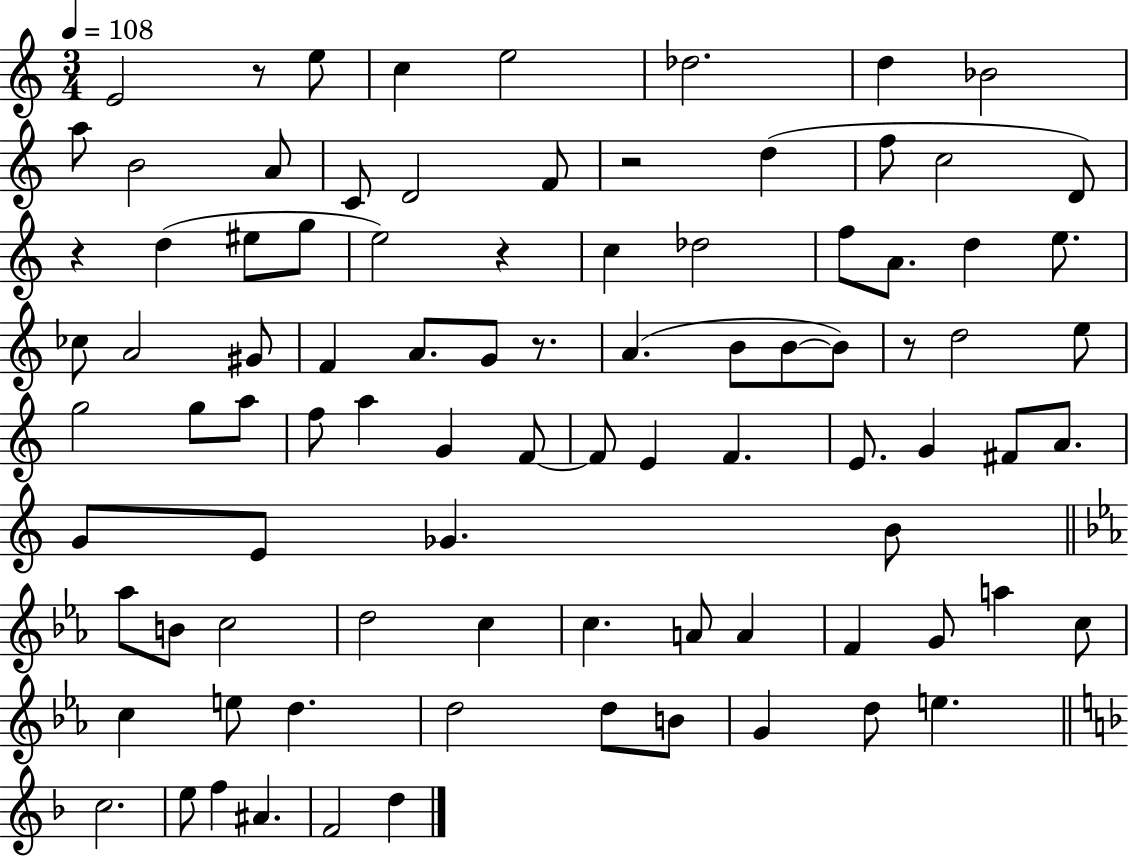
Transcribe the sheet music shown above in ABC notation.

X:1
T:
M:3/4
L:1/8
Q:1/4=108
K:C
E4 z e | c2 e4 | _d6 | d2 _B4 |
a B4 A | C D4 F | z4 (d2 | f c4 D) |
z2 (d2 ^e g | e4) z2 | c2 _d4 | f A3/2 d2 e3/2 |
_c A4 ^G | F2 A3/2 G z3/2 | (A3 B B- B) | z d4 e |
g4 g a | f a2 G2 F- | F E2 F3 | E3/2 G2 ^F A3/2 |
G E _G3 B ||
K:Eb
a =B c4 | d4 c2 | c3 =A =A2 | F2 G =a2 c |
c2 =e d3 | d4 d =B | G2 d =e3 ||
K:F
c6 | e f2 ^A3 | F4 d2 |]